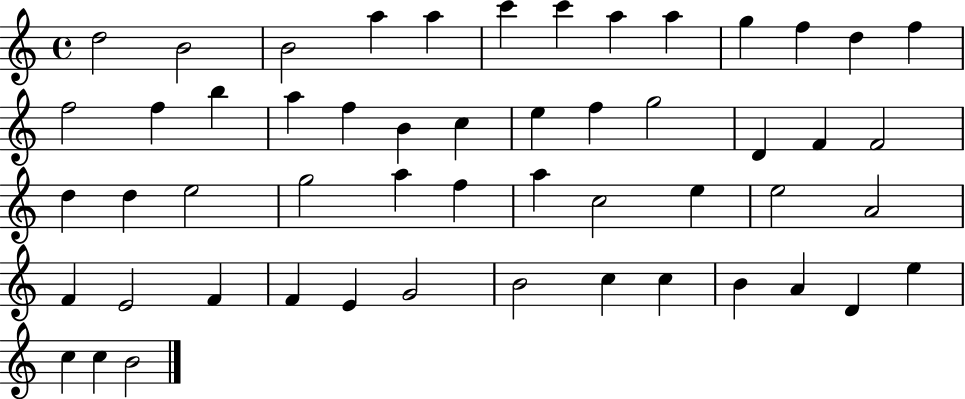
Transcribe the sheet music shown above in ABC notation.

X:1
T:
M:C
L:1/8
K:C
d4 B4 | B4 a2 a2 | c'2 c'2 a2 a2 | g2 f2 d2 f2 |
f4 f2 b2 | a2 f2 B2 c2 | e2 f2 g4 | D2 F2 F4 |
d2 d2 e4 | g4 a2 f2 | a2 c4 e2 | e4 A4 |
F2 E4 F2 | F2 E2 G4 | B4 c2 c2 | B2 A2 D2 e2 |
c2 c2 B4 |]